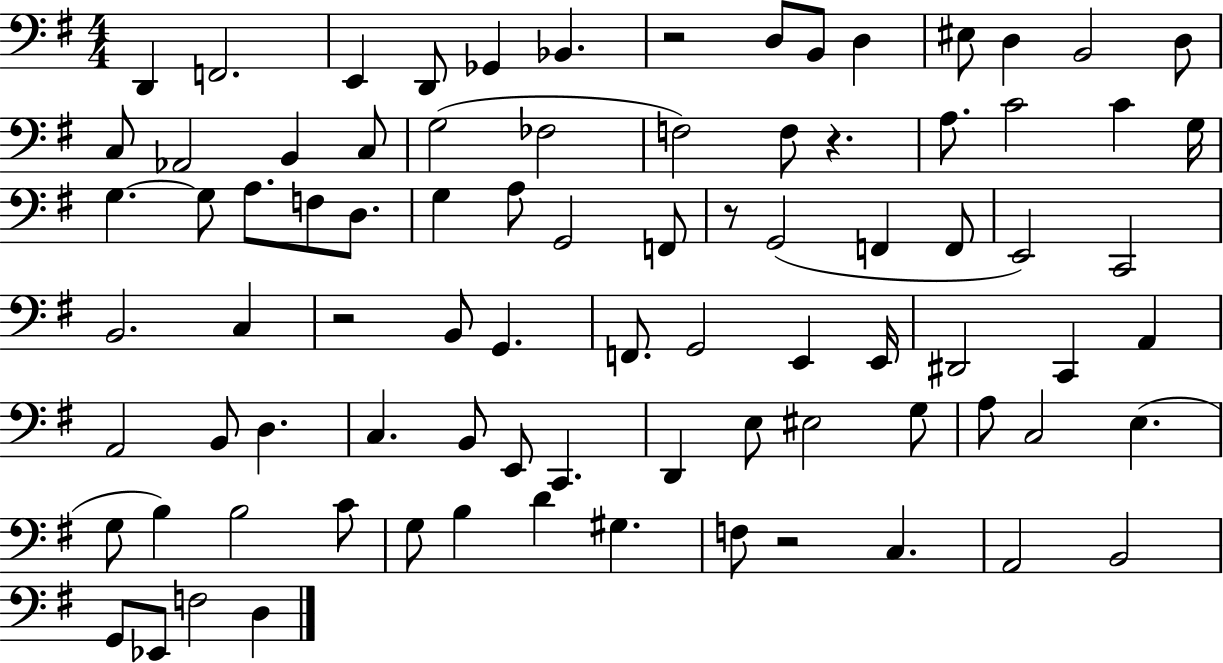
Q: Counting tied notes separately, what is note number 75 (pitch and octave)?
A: A2